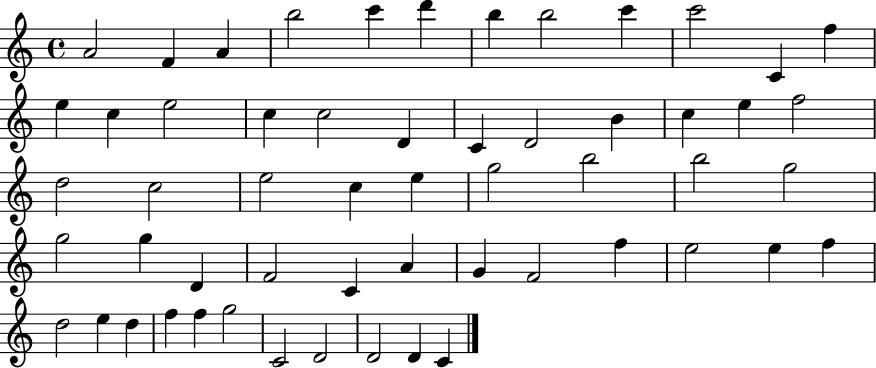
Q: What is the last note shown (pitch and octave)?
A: C4